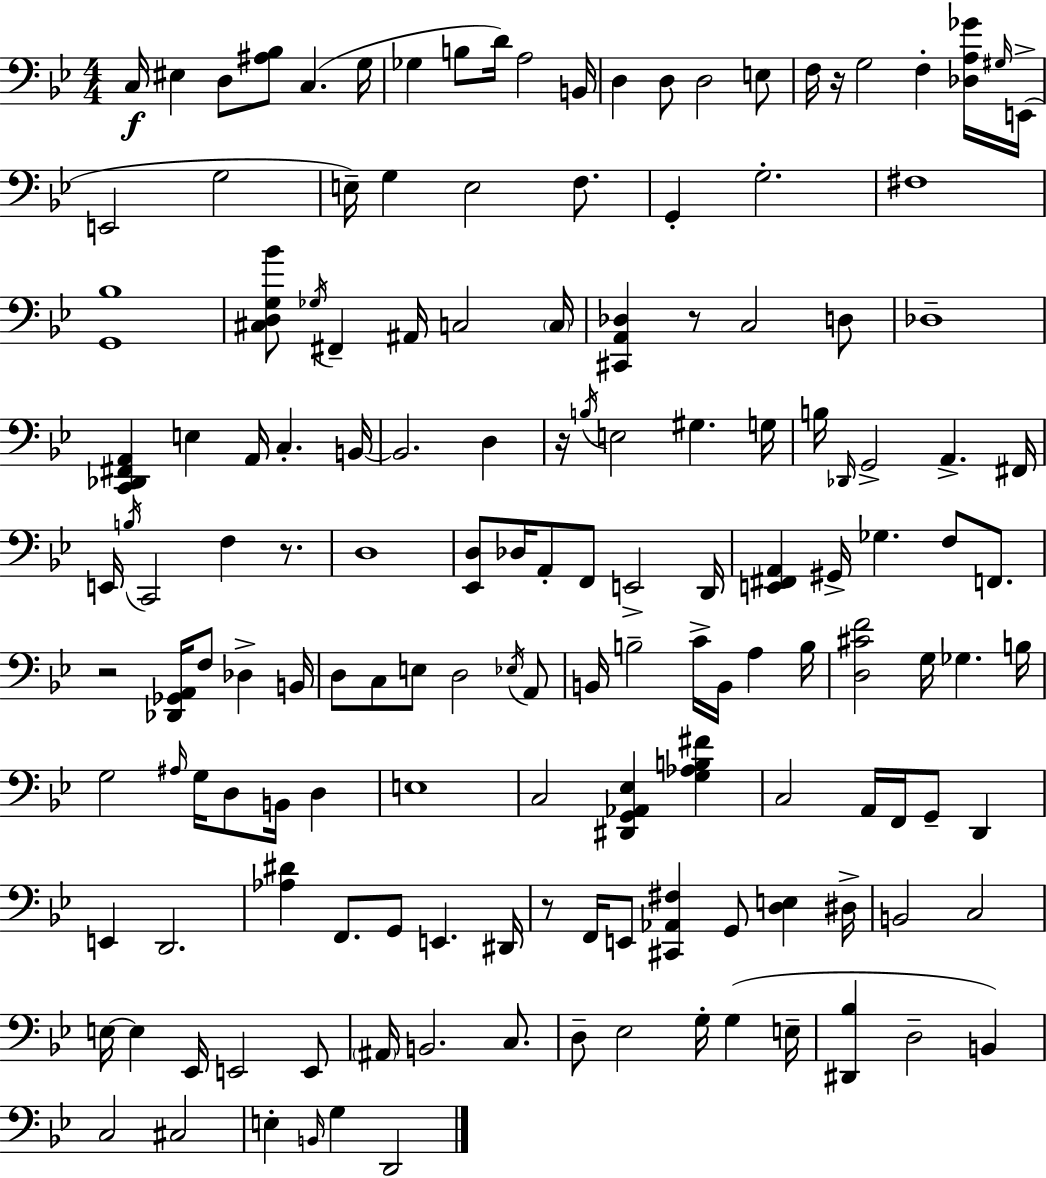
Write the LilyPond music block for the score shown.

{
  \clef bass
  \numericTimeSignature
  \time 4/4
  \key g \minor
  c16\f eis4 d8 <ais bes>8 c4.( g16 | ges4 b8 d'16) a2 b,16 | d4 d8 d2 e8 | f16 r16 g2 f4-. <des a ges'>16 \grace { gis16 }( e,16-> | \break e,2 g2 | e16--) g4 e2 f8. | g,4-. g2.-. | fis1 | \break <g, bes>1 | <cis d g bes'>8 \acciaccatura { ges16 } fis,4-- ais,16 c2 \parenthesize c16 | <cis, a, des>4 r8 c2 d8 | des1-- | \break <c, des, fis, a,>4 e4 a,16 c4.-. b,16~ | b,2. d4 | r16 \acciaccatura { b16 } e2 gis4. g16 | b16 \grace { des,16 } g,2-> a,4.-> fis,16 | \break e,16 \acciaccatura { b16 } c,2 f4 r8. | d1 | <ees, d>8 des16 a,8-. f,8 e,2-> d,16 | <e, fis, a,>4 gis,16-> ges4. f8 f,8. | \break r2 <des, ges, a,>16 f8 des4-> b,16 | d8 c8 e8 d2 \acciaccatura { ees16 } a,8 | b,16 b2-- c'16-> b,16 a4 b16 | <d cis' f'>2 g16 ges4. b16 | \break g2 \grace { ais16 } g16 d8 b,16 d4 | e1 | c2 <dis, g, aes, ees>4 <g aes b fis'>4 | c2 a,16 f,16 g,8-- d,4 | \break e,4 d,2. | <aes dis'>4 f,8. g,8 e,4. dis,16 | r8 f,16 e,8 <cis, aes, fis>4 g,8 <d e>4 dis16-> | b,2 c2 | \break e16~ e4 ees,16 e,2 e,8 | \parenthesize ais,16 b,2. c8. | d8-- ees2 g16-. g4( e16-- | <dis, bes>4 d2-- b,4) | \break c2 cis2 | e4-. \grace { b,16 } g4 d,2 | \bar "|."
}